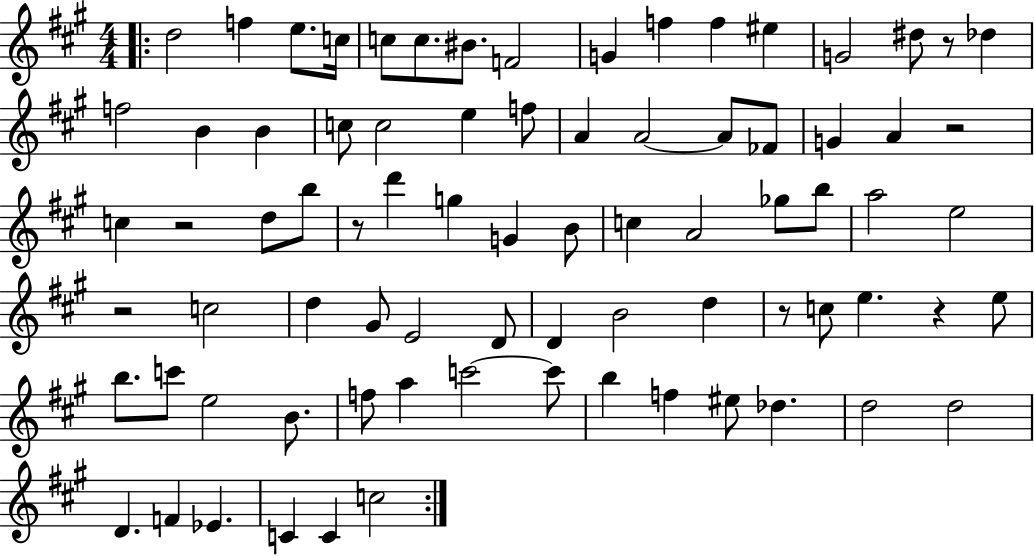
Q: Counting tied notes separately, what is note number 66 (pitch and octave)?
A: D5